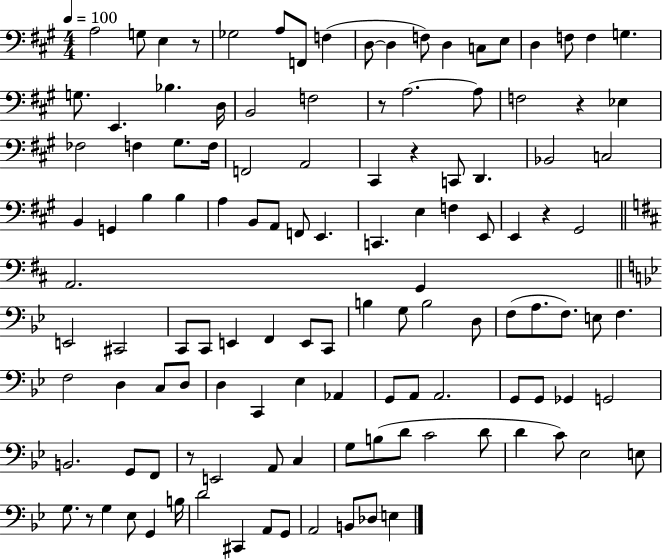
{
  \clef bass
  \numericTimeSignature
  \time 4/4
  \key a \major
  \tempo 4 = 100
  a2 g8 e4 r8 | ges2 a8 f,8 f4( | d8~ d4 f8) d4 c8 e8 | d4 f8 f4 g4. | \break g8. e,4. bes4. d16 | b,2 f2 | r8 a2.~ a8 | f2 r4 ees4 | \break fes2 f4 gis8. f16 | f,2 a,2 | cis,4 r4 c,8 d,4. | bes,2 c2 | \break b,4 g,4 b4 b4 | a4 b,8 a,8 f,8 e,4. | c,4. e4 f4 e,8 | e,4 r4 gis,2 | \break \bar "||" \break \key d \major a,2. g,4 | \bar "||" \break \key bes \major e,2 cis,2 | c,8 c,8 e,4 f,4 e,8 c,8 | b4 g8 b2 d8 | f8( a8. f8.) e8 f4. | \break f2 d4 c8 d8 | d4 c,4 ees4 aes,4 | g,8 a,8 a,2. | g,8 g,8 ges,4 g,2 | \break b,2. g,8 f,8 | r8 e,2 a,8 c4 | g8 b8( d'8 c'2 d'8 | d'4 c'8) ees2 e8 | \break g8. r8 g4 ees8 g,4 b16 | d'2 cis,4 a,8 g,8 | a,2 b,8 des8 e4 | \bar "|."
}